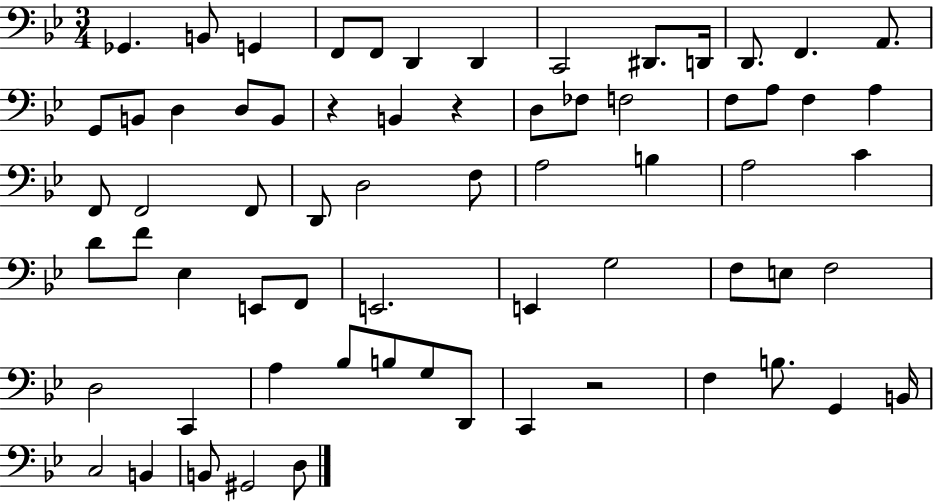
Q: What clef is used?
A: bass